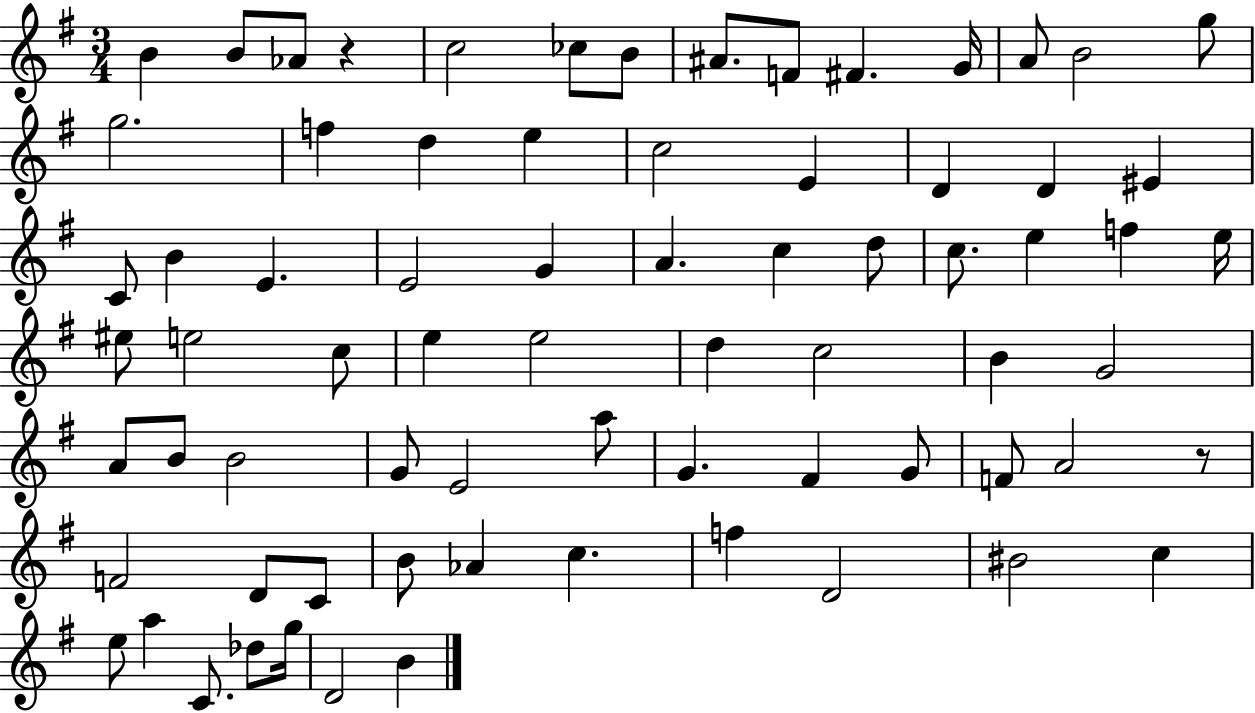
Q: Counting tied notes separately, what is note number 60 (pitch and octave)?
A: C5